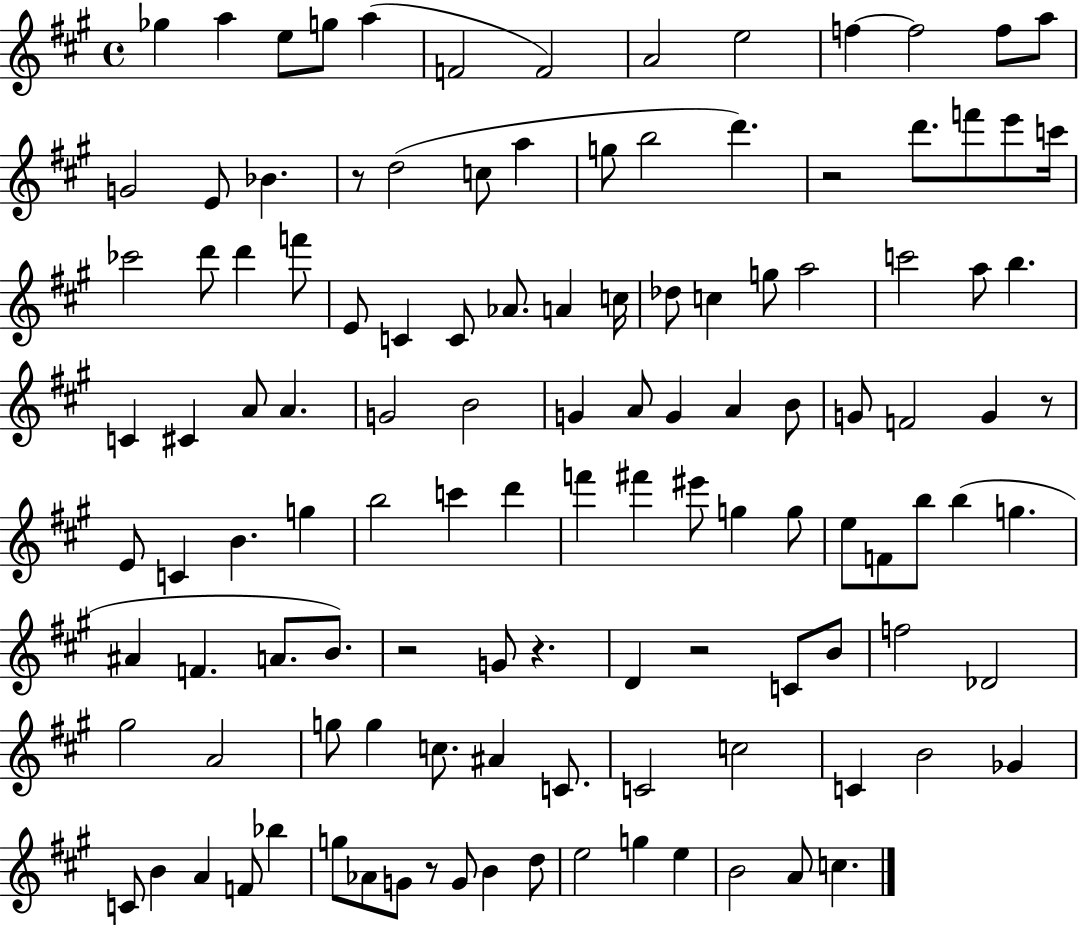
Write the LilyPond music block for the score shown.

{
  \clef treble
  \time 4/4
  \defaultTimeSignature
  \key a \major
  ges''4 a''4 e''8 g''8 a''4( | f'2 f'2) | a'2 e''2 | f''4~ f''2 f''8 a''8 | \break g'2 e'8 bes'4. | r8 d''2( c''8 a''4 | g''8 b''2 d'''4.) | r2 d'''8. f'''8 e'''8 c'''16 | \break ces'''2 d'''8 d'''4 f'''8 | e'8 c'4 c'8 aes'8. a'4 c''16 | des''8 c''4 g''8 a''2 | c'''2 a''8 b''4. | \break c'4 cis'4 a'8 a'4. | g'2 b'2 | g'4 a'8 g'4 a'4 b'8 | g'8 f'2 g'4 r8 | \break e'8 c'4 b'4. g''4 | b''2 c'''4 d'''4 | f'''4 fis'''4 eis'''8 g''4 g''8 | e''8 f'8 b''8 b''4( g''4. | \break ais'4 f'4. a'8. b'8.) | r2 g'8 r4. | d'4 r2 c'8 b'8 | f''2 des'2 | \break gis''2 a'2 | g''8 g''4 c''8. ais'4 c'8. | c'2 c''2 | c'4 b'2 ges'4 | \break c'8 b'4 a'4 f'8 bes''4 | g''8 aes'8 g'8 r8 g'8 b'4 d''8 | e''2 g''4 e''4 | b'2 a'8 c''4. | \break \bar "|."
}